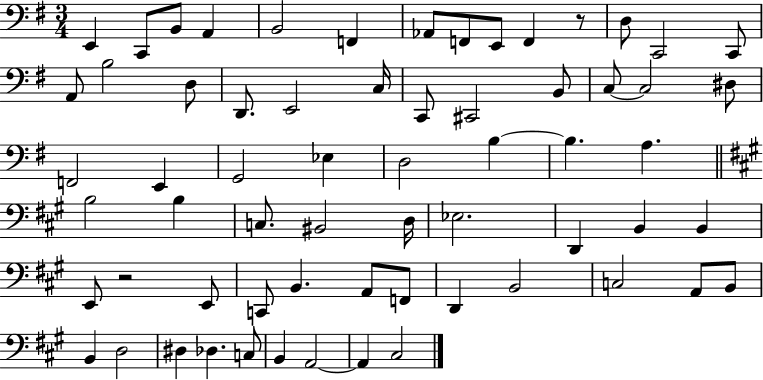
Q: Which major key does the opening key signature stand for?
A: G major